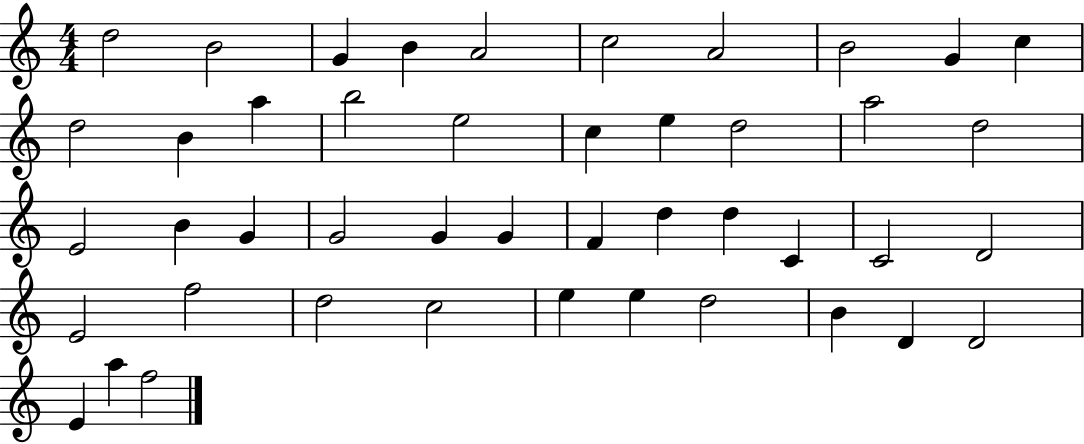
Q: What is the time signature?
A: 4/4